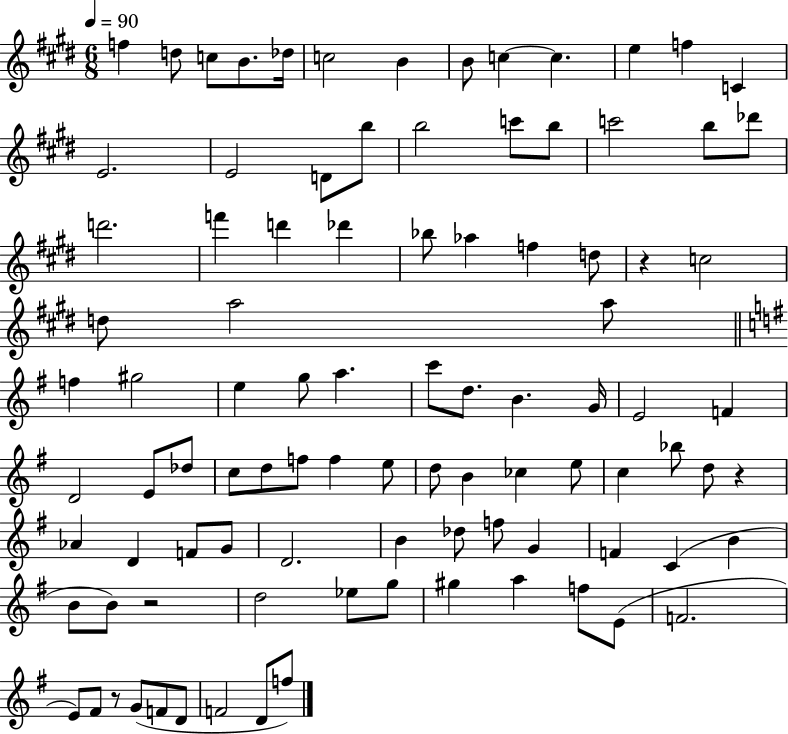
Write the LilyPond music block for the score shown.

{
  \clef treble
  \numericTimeSignature
  \time 6/8
  \key e \major
  \tempo 4 = 90
  f''4 d''8 c''8 b'8. des''16 | c''2 b'4 | b'8 c''4~ c''4. | e''4 f''4 c'4 | \break e'2. | e'2 d'8 b''8 | b''2 c'''8 b''8 | c'''2 b''8 des'''8 | \break d'''2. | f'''4 d'''4 des'''4 | bes''8 aes''4 f''4 d''8 | r4 c''2 | \break d''8 a''2 a''8 | \bar "||" \break \key g \major f''4 gis''2 | e''4 g''8 a''4. | c'''8 d''8. b'4. g'16 | e'2 f'4 | \break d'2 e'8 des''8 | c''8 d''8 f''8 f''4 e''8 | d''8 b'4 ces''4 e''8 | c''4 bes''8 d''8 r4 | \break aes'4 d'4 f'8 g'8 | d'2. | b'4 des''8 f''8 g'4 | f'4 c'4( b'4 | \break b'8 b'8) r2 | d''2 ees''8 g''8 | gis''4 a''4 f''8 e'8( | f'2. | \break e'8) fis'8 r8 g'8( f'8 d'8 | f'2 d'8 f''8) | \bar "|."
}